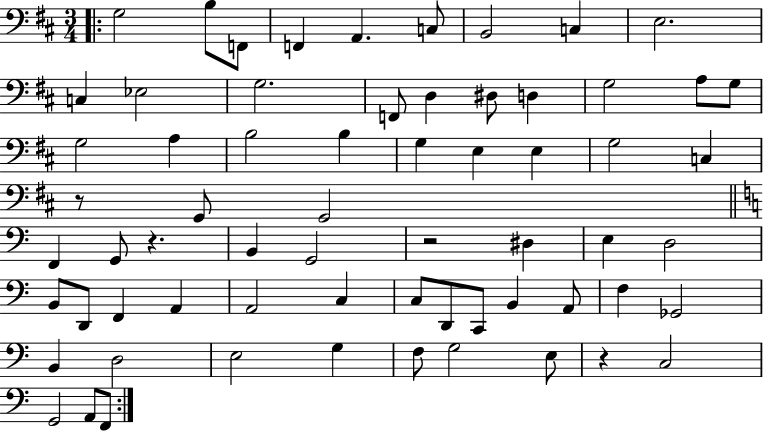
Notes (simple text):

G3/h B3/e F2/e F2/q A2/q. C3/e B2/h C3/q E3/h. C3/q Eb3/h G3/h. F2/e D3/q D#3/e D3/q G3/h A3/e G3/e G3/h A3/q B3/h B3/q G3/q E3/q E3/q G3/h C3/q R/e G2/e G2/h F2/q G2/e R/q. B2/q G2/h R/h D#3/q E3/q D3/h B2/e D2/e F2/q A2/q A2/h C3/q C3/e D2/e C2/e B2/q A2/e F3/q Gb2/h B2/q D3/h E3/h G3/q F3/e G3/h E3/e R/q C3/h G2/h A2/e F2/e